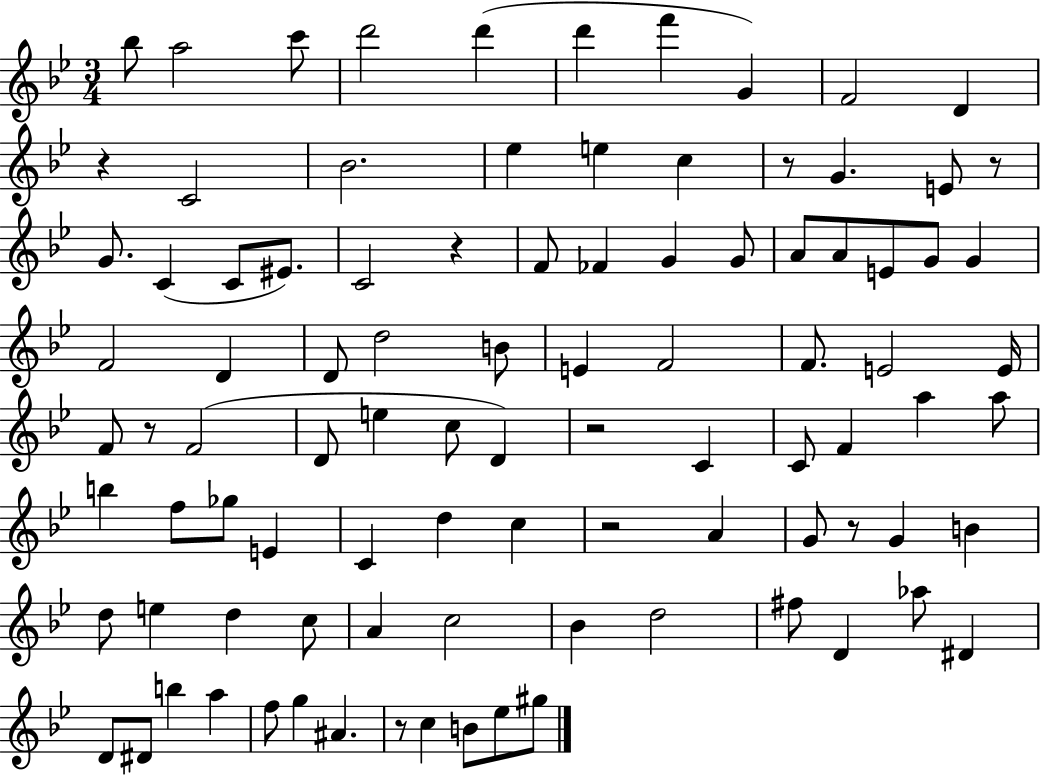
X:1
T:
M:3/4
L:1/8
K:Bb
b a4 c' | d'4 (d'2 | d'2 f'2 G2) | F4 D2 |
z2 C4 | B6 | e2 =e2 c2 | z G3 =E z |
G3/2 (C2 C ^E3/2) | C4 z2 | F _F2 G2 G | A A =E G G2 |
F4 D2 | D d4 =B | =E2 F4 | F3/2 =E4 =E/2 |
F z (F4 | D =e2 c D2) | z4 C2 | C F2 a2 a |
=b2 f _g =E2 | C2 d2 c2 | z4 A2 | G z G2 =B2 |
d =e2 d2 c | A2 c4 | B2 d4 | ^f D2 _a ^D2 |
D ^D =b2 a2 | f g2 ^A3 | z c2 =B e ^g |]